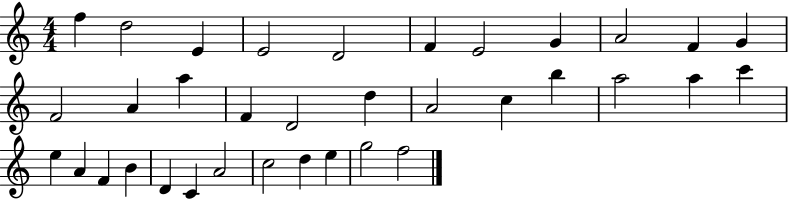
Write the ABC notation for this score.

X:1
T:
M:4/4
L:1/8
K:C
f2 d4 E2 | E4 D4 | F2 E4 G2 | A4 F2 G2 |
F4 A2 a2 | F2 D4 d2 | A4 c2 b2 | a4 a2 c'2 |
e2 A2 F2 B2 | D2 C2 A4 | c4 d2 e2 | g4 f4 |]